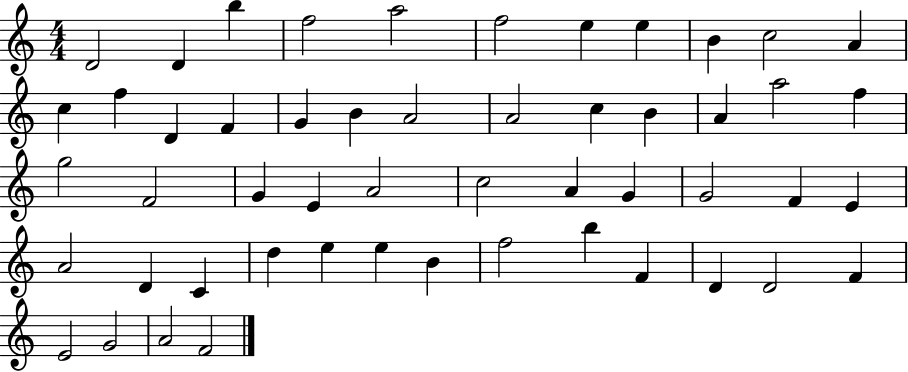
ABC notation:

X:1
T:
M:4/4
L:1/8
K:C
D4 D2 b2 | f4 a4 | f4 e2 e2 | B2 c4 A2 |
c2 f2 D2 F2 | G2 B2 A4 | A4 c2 B2 | A2 a4 f2 |
g4 F4 | G2 E2 A4 | c4 A2 G2 | G4 F2 E2 |
A4 D2 C2 | d2 e2 e2 B2 | f4 b2 F2 | D2 D4 F2 |
E4 G4 | A4 F4 |]